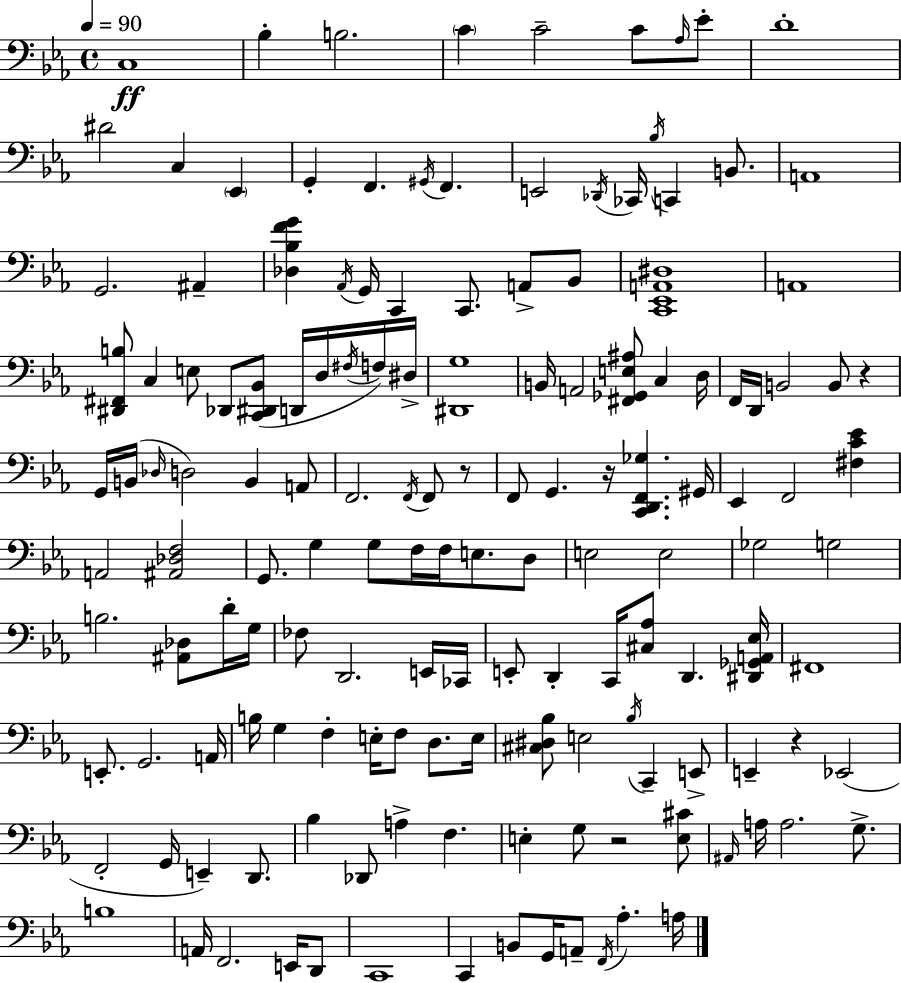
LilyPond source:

{
  \clef bass
  \time 4/4
  \defaultTimeSignature
  \key ees \major
  \tempo 4 = 90
  c1\ff | bes4-. b2. | \parenthesize c'4 c'2-- c'8 \grace { aes16 } ees'8-. | d'1-. | \break dis'2 c4 \parenthesize ees,4 | g,4-. f,4. \acciaccatura { gis,16 } f,4. | e,2 \acciaccatura { des,16 } ces,16 \acciaccatura { bes16 } c,4 b,8. | a,1 | \break g,2. ais,4-- | <des bes f' g'>4 \acciaccatura { aes,16 } g,16 c,4 c,8. a,8-> bes,8 | <c, ees, a, dis>1 | a,1 | \break <dis, fis, b>8 c4 e8 des,8 <c, dis, bes,>8( d,16 d16 \acciaccatura { fis16 }) f16 dis16-> | <dis, g>1 | b,16 a,2 <fis, ges, e ais>8 c4 d16 | f,16 d,16 b,2 b,8 r4 | \break g,16 b,16( \grace { des16 } d2) b,4 a,8 | f,2. \acciaccatura { f,16 } f,8 r8 | f,8 g,4. r16 <c, d, f, ges>4. gis,16 | ees,4 f,2 <fis c' ees'>4 | \break a,2 <ais, des f>2 | g,8. g4 g8 f16 f16 e8. d8 | e2 e2 | ges2 g2 | \break b2. <ais, des>8 d'16-. g16 | fes8 d,2. e,16 ces,16 | e,8-. d,4-. c,16 <cis aes>8 d,4. <dis, ges, a, ees>16 | fis,1 | \break e,8.-. g,2. a,16 | b16 g4 f4-. e16-. f8 d8. e16 | <cis dis bes>8 e2 \acciaccatura { bes16 } c,4-- e,8-> | e,4-- r4 ees,2( | \break f,2-. g,16 e,4--) d,8. | bes4 des,8 a4-> f4. | e4-. g8 r2 <e cis'>8 | \grace { ais,16 } a16 a2. g8.-> | \break b1 | a,16 f,2. e,16 d,8 | c,1 | c,4 b,8 g,16 a,8-- \acciaccatura { f,16 } aes4.-. a16 | \break \bar "|."
}